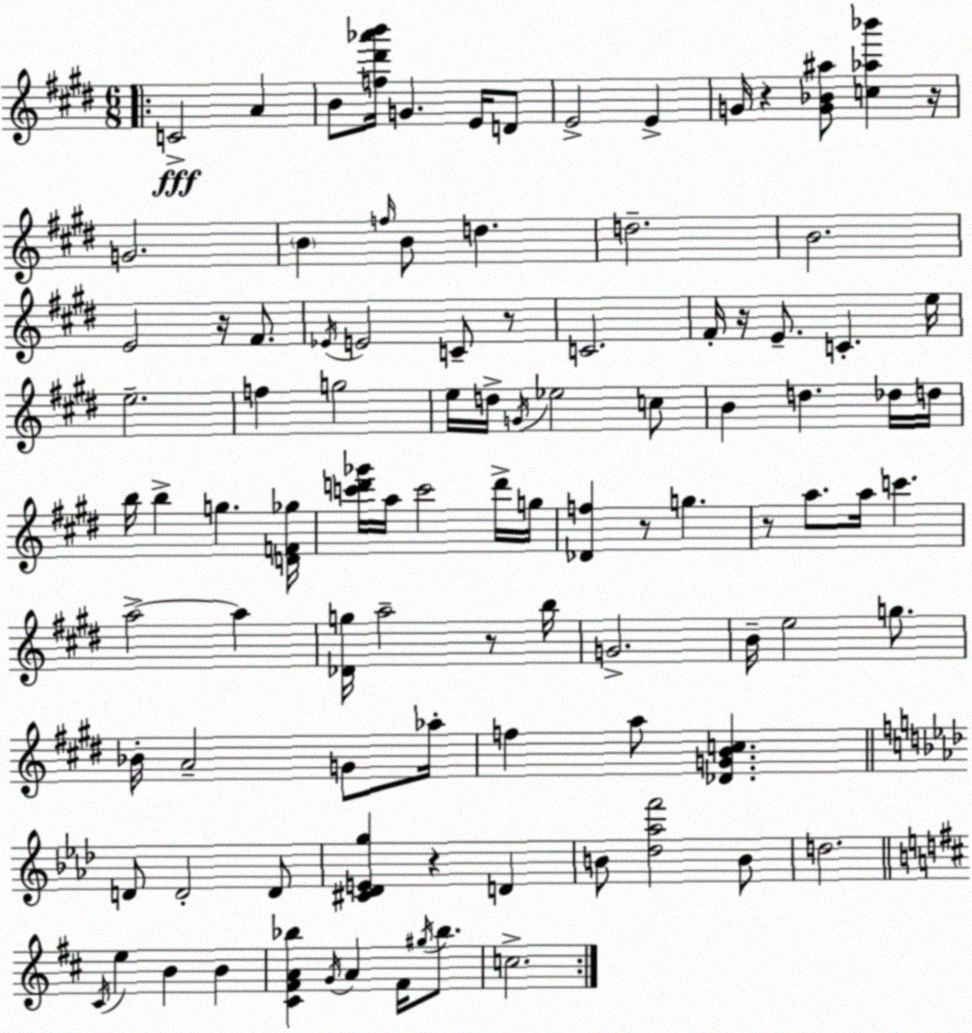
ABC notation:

X:1
T:
M:6/8
L:1/8
K:E
|: !fff!!accent!=C4 A2 | B [=fd'_a'b']/2 =G3 E/2 =D | !accent!E4 !accent!E2 | =G/2 z2 [=G_B^a] [=c_a_b']2 z/2 |
=G6 | B2 {=f/2} B =d3 | !tenuto!=d6 | B6 |
E4 z/2 F3/2 | {/_E/2} =E4 !tenuto!=C z | =C6 | .F/2 z/2 !tenuto!E3/2 .=C3 e/2 |
!tenuto!e6 | =f2 =g4 | e/2 !accent!=d/2 {/=G/2} _e4 =c | B2 =d3 _d/2 =d/2 |
b/2 !accent!b2 =g3 [=D=F_g]/2 | [=c'=d'_g']/2 a/2 =c'4 !accent!=d'/2 =g/2 | [_D=f]2 z =g3 | z a3/2 a/2 =c'3 |
!accent!a4- a2 | [_D=g]/2 !tenuto!a4 z b/2 | !accent!=G6 | !tenuto!B/2 e4 =g3/2 |
._B/2 !tenuto!A4 =G ._a/2 | =f2 a [_D=GB=c]3 ||
K:Ab
=D .=D4 =D | [^CD=Eg]2 z2 =D2 | =B [daf']4 =B | =d6 ||
K:Bm
{/C/2} e2 B2 B2 | [CFA_b]2 {/G/2} A2 F/2 {/^g/2} _b3/2 | !accent!=c6 :|